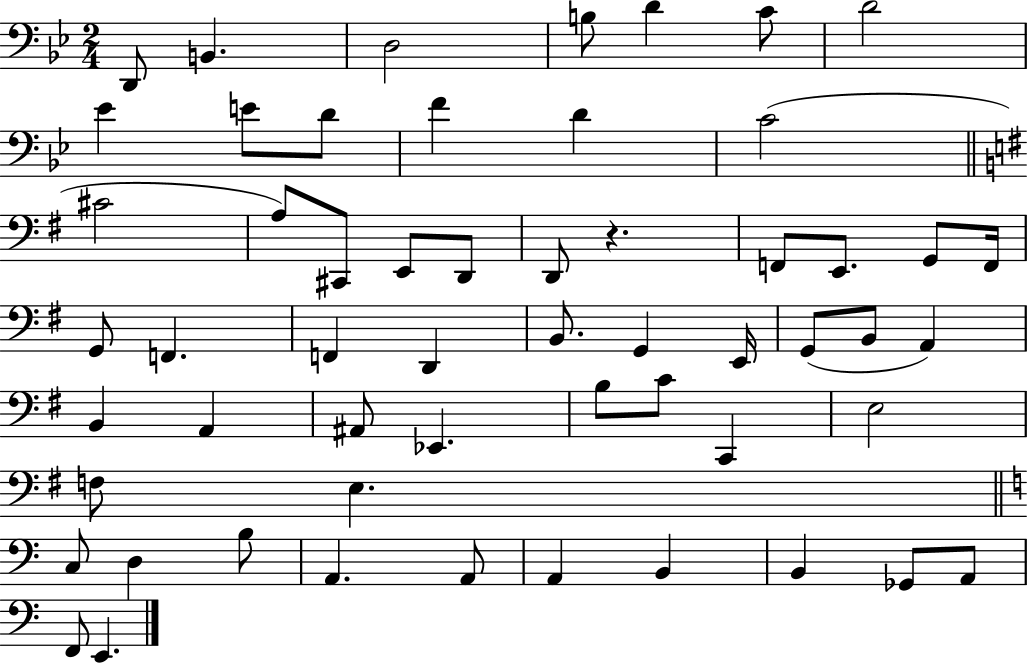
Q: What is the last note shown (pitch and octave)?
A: E2